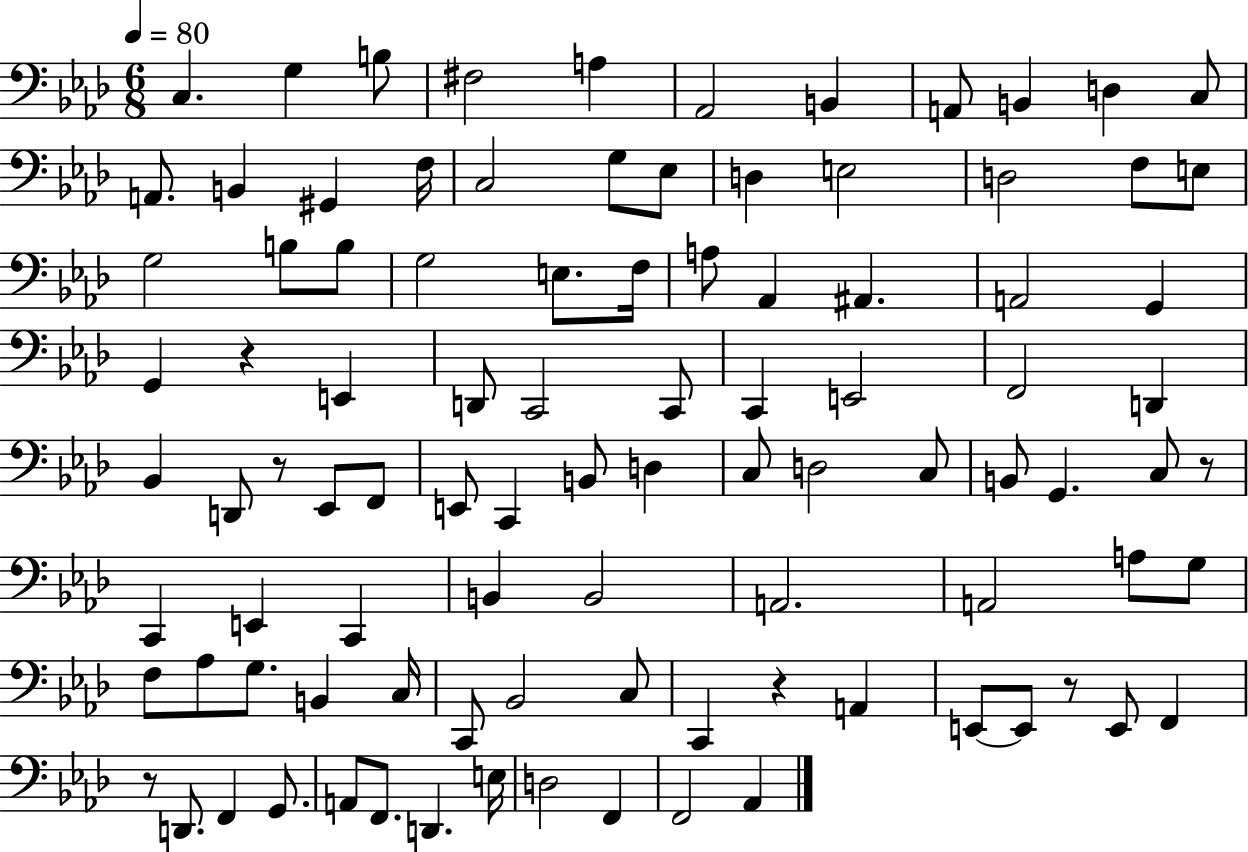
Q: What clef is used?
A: bass